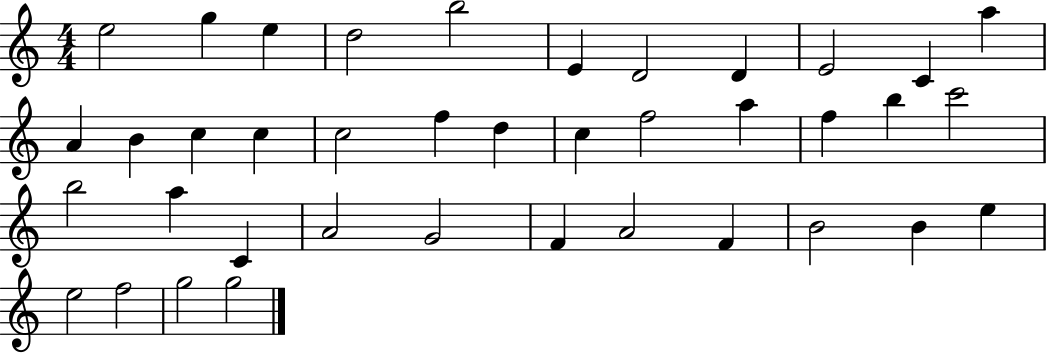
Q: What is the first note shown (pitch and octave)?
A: E5